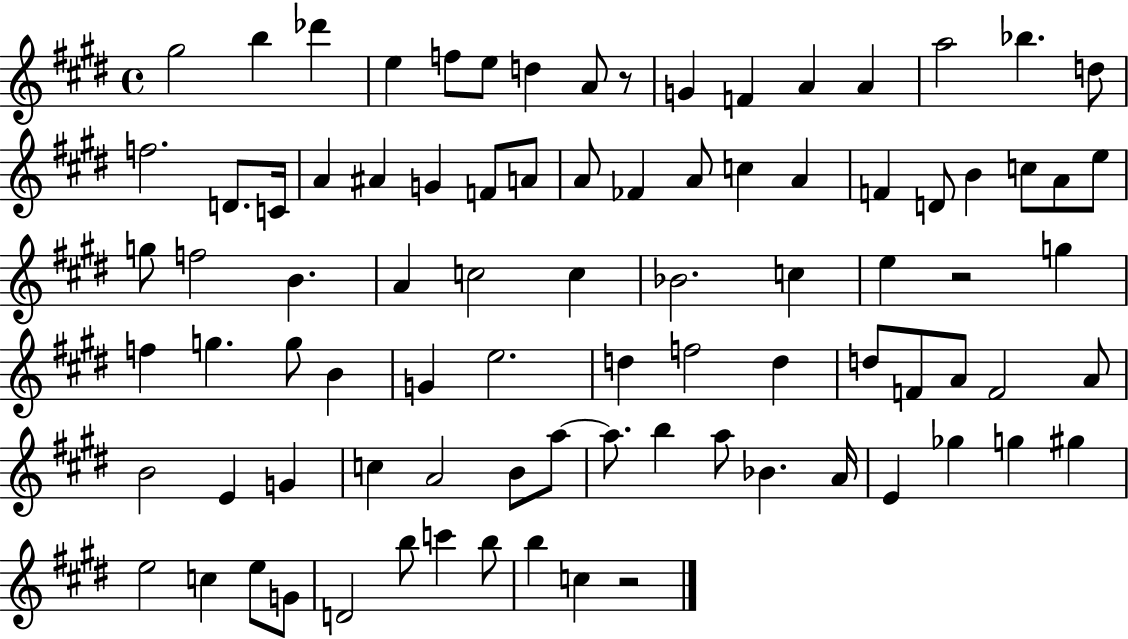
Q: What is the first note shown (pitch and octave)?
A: G#5